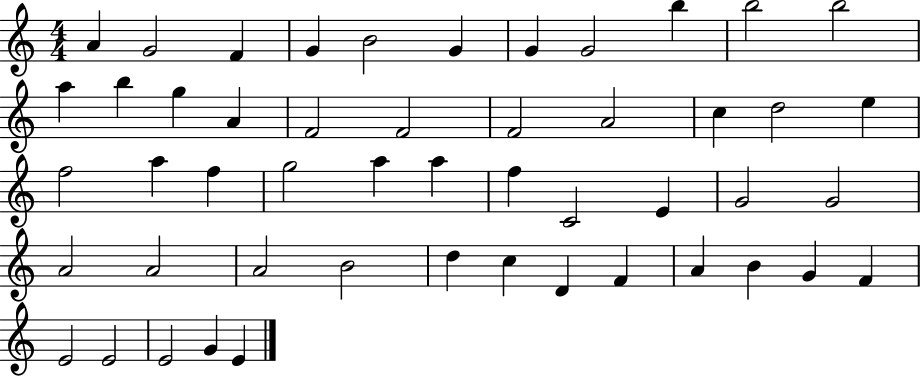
A4/q G4/h F4/q G4/q B4/h G4/q G4/q G4/h B5/q B5/h B5/h A5/q B5/q G5/q A4/q F4/h F4/h F4/h A4/h C5/q D5/h E5/q F5/h A5/q F5/q G5/h A5/q A5/q F5/q C4/h E4/q G4/h G4/h A4/h A4/h A4/h B4/h D5/q C5/q D4/q F4/q A4/q B4/q G4/q F4/q E4/h E4/h E4/h G4/q E4/q